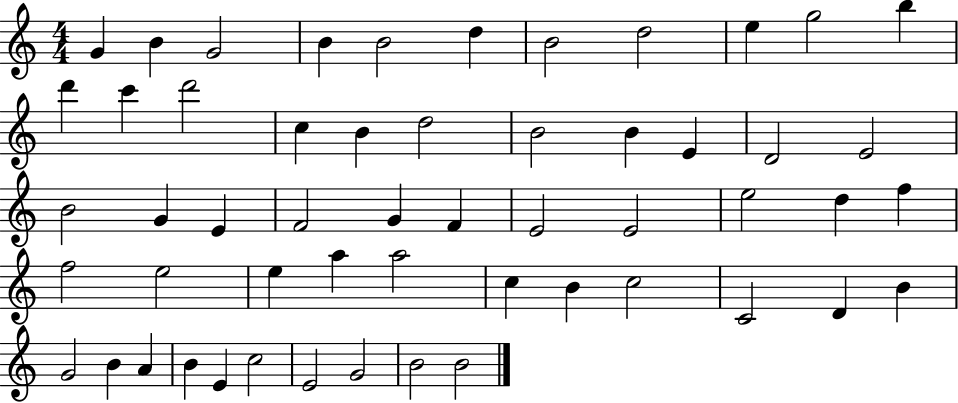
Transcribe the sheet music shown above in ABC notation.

X:1
T:
M:4/4
L:1/8
K:C
G2 B2 G4 | B2 B4 d2 | B4 d4 | e2 g4 b2 |
d'2 c'2 d'4 | c2 B2 d4 | B4 B2 E2 | D4 E4 |
B4 G2 E2 | F4 G2 F2 | E4 E4 | e4 d2 f2 |
f4 e4 | e2 a2 a4 | c2 B2 c4 | C4 D2 B2 |
G4 B2 A2 | B2 E2 c4 | E4 G4 | B4 B4 |]